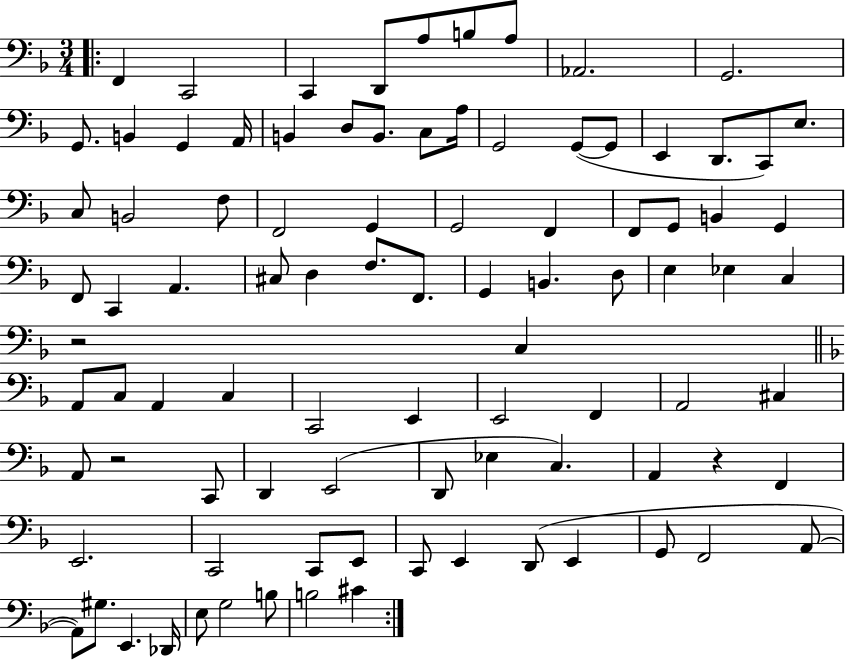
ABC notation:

X:1
T:
M:3/4
L:1/8
K:F clef=bass
|: F,,2 C,,4 | C,,2 D,, A, =B, A, | _A,,6 | G,,6 |
G,,3/2 =B,,2 G,,2 A,,/2 | =B,,2 D, =B,,3/2 C, A,/2 | G,,4 (G,,- G,, | E,,2 D,,3/2 C,,) E,3/2 |
C, =B,,4 F, | F,,4 G,,2 | G,,4 F,,2 | F,, G,, =B,,2 G,,2 |
F,, C,,2 A,,3 | ^C, D,2 F,3/2 F,,3/2 | G,,2 =B,,3 D, | E,2 _E,2 C,2 |
z4 C,2 ||
K:Dm clef=bass
A,, C, A,,2 C,2 | C,,4 E,,2 | E,,4 F,,2 | A,,4 ^C,2 |
A,, z4 C,, | D,,2 (E,,4 | D,, _E,2 C,3) | A,,2 z2 F,,2 |
E,,6 | C,,4 C,, E,, | C,, E,,2 (D,, E,,2 | G,, F,,4 A,,- |
A,,) ^G,3/2 E,,3 _D,,/2 | E, G,4 =B, | =B,4 ^C2 :|